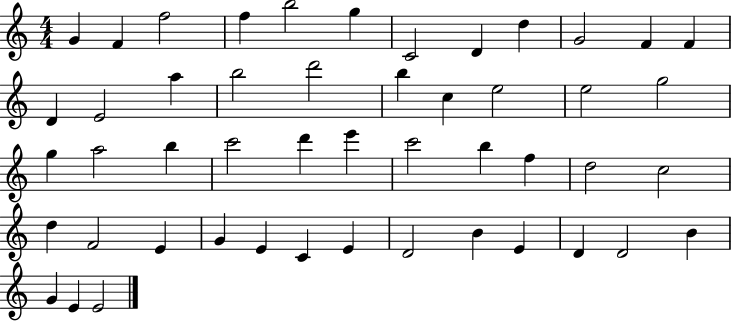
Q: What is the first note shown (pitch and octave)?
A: G4